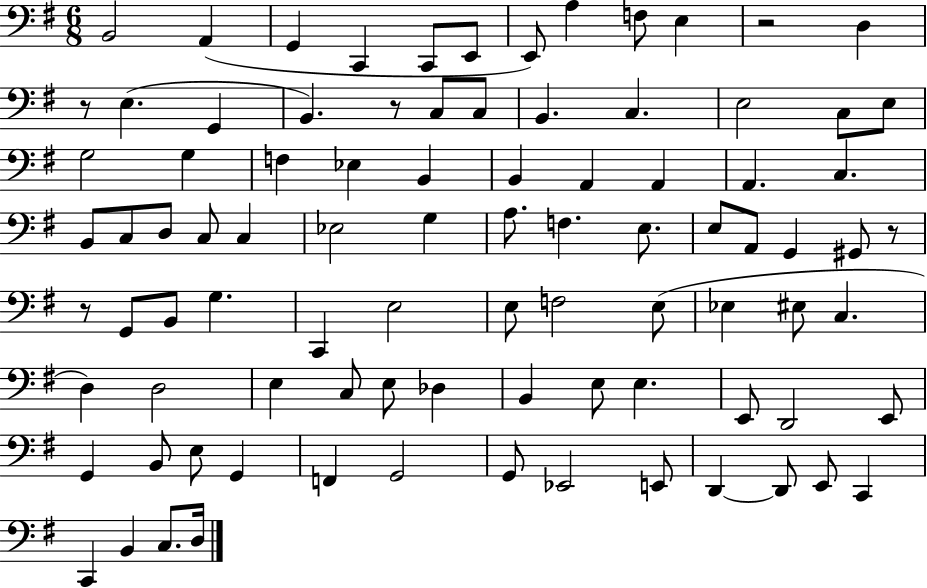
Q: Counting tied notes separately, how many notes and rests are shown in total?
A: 90